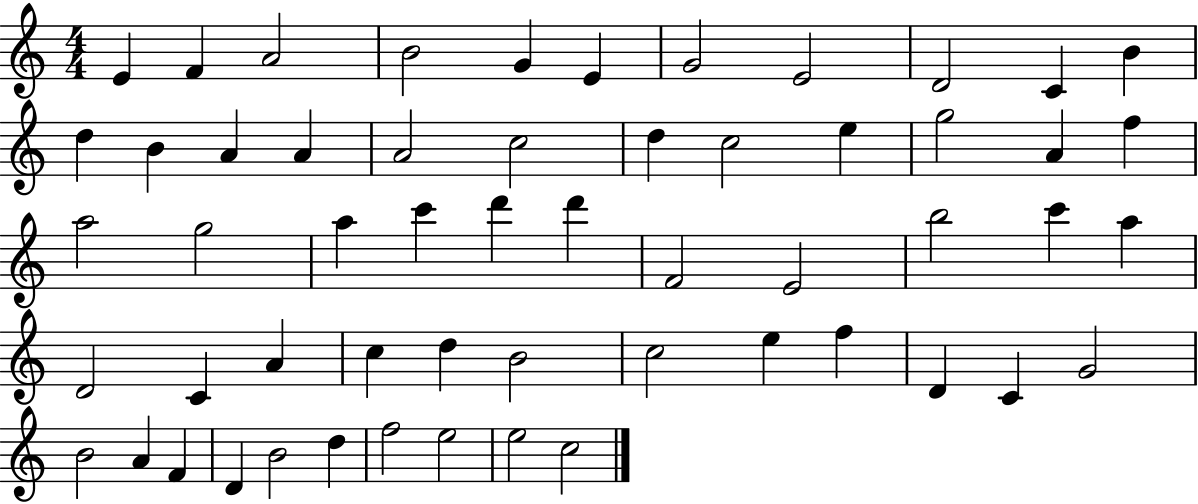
E4/q F4/q A4/h B4/h G4/q E4/q G4/h E4/h D4/h C4/q B4/q D5/q B4/q A4/q A4/q A4/h C5/h D5/q C5/h E5/q G5/h A4/q F5/q A5/h G5/h A5/q C6/q D6/q D6/q F4/h E4/h B5/h C6/q A5/q D4/h C4/q A4/q C5/q D5/q B4/h C5/h E5/q F5/q D4/q C4/q G4/h B4/h A4/q F4/q D4/q B4/h D5/q F5/h E5/h E5/h C5/h